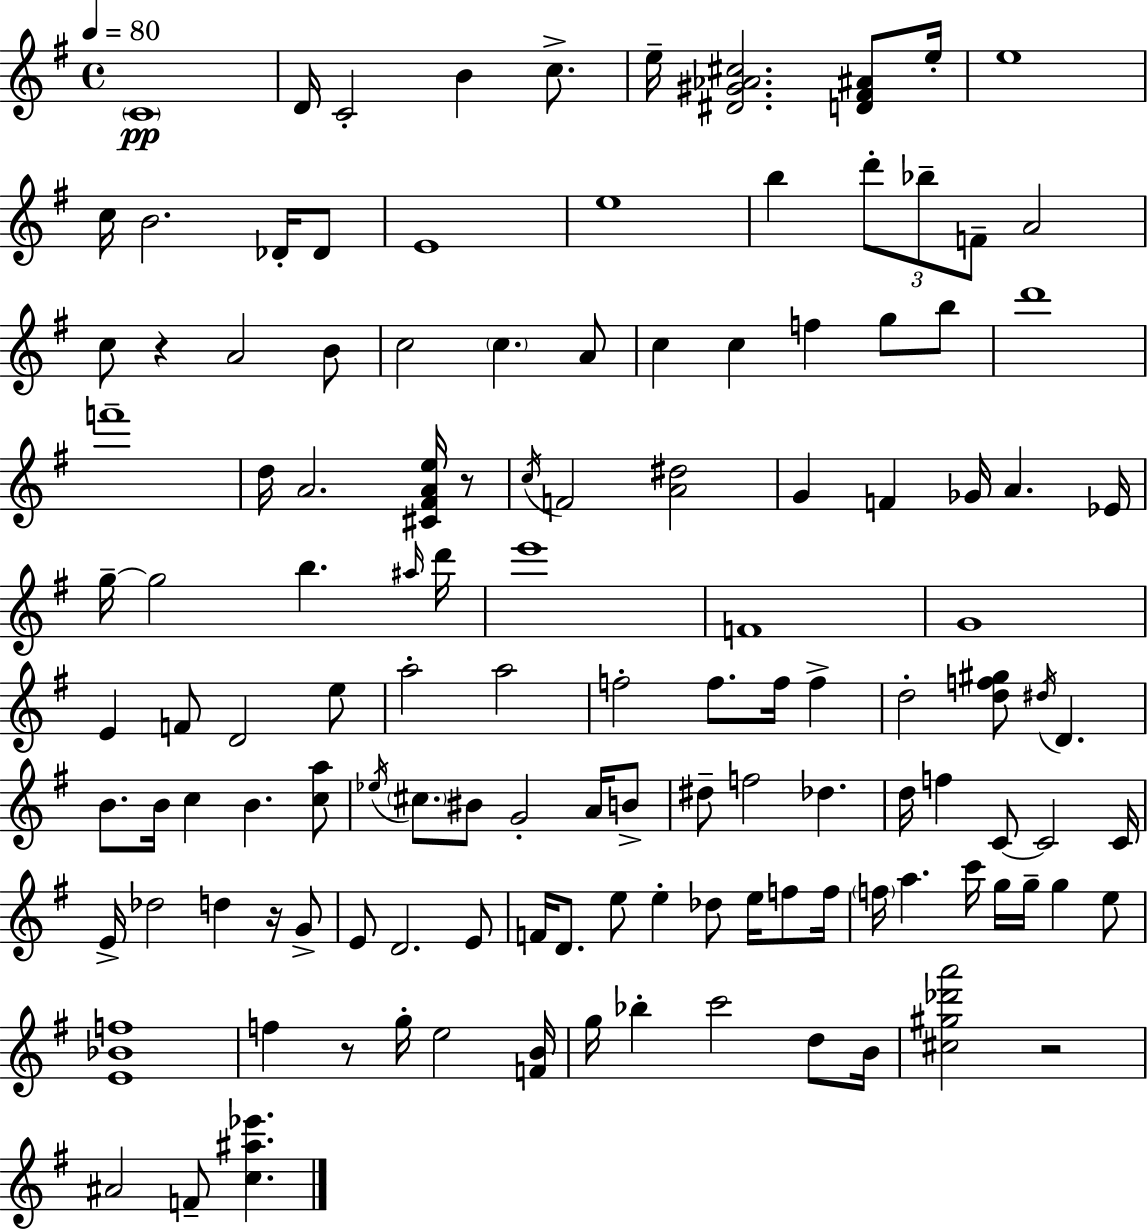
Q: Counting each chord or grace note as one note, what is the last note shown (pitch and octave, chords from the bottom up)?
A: [C5,A#5,Eb6]